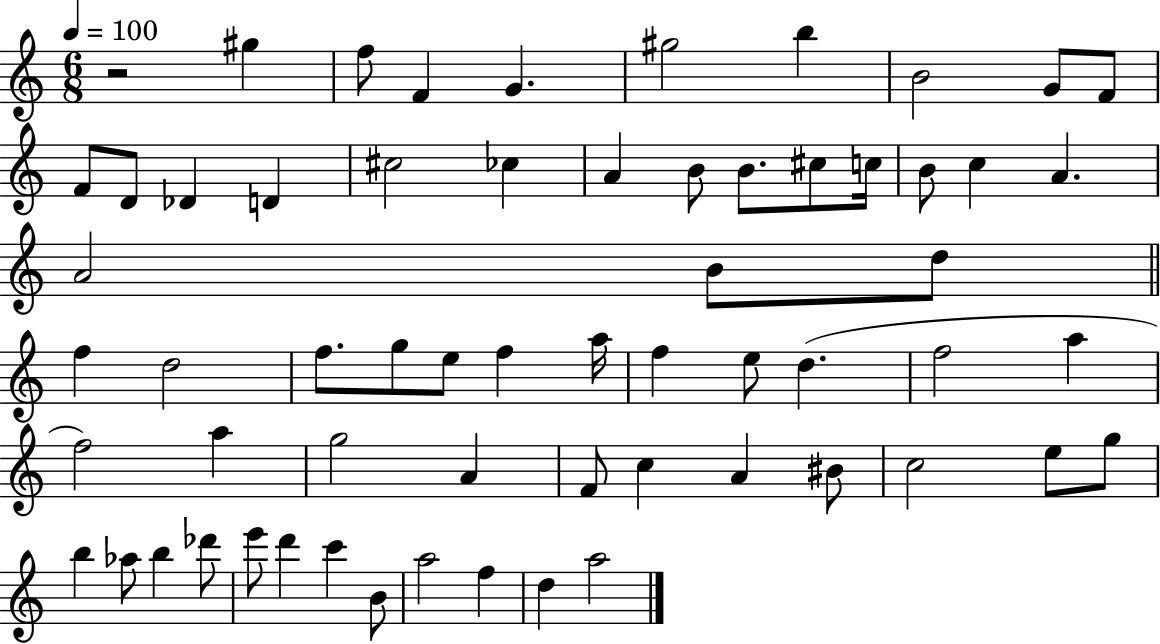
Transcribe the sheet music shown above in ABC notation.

X:1
T:
M:6/8
L:1/8
Q:1/4=100
K:C
z4 ^g2 | f F2 G3 | ^g4 b2 | B4 G F |
F D _D2 =D2 | ^c4 _c2 | A2 B B3/2 ^c =c/2 | B c2 A3 |
A4 B d ||
K:Am
f2 d4 | f3/2 g e f2 a/2 | f2 e (d3 | f4 a2 |
f4) a2 | g4 A2 | F c2 A2 ^B | c4 e g |
b2 _a b2 _d' | e' d'2 c'2 B | a4 f2 | d2 a4 |]